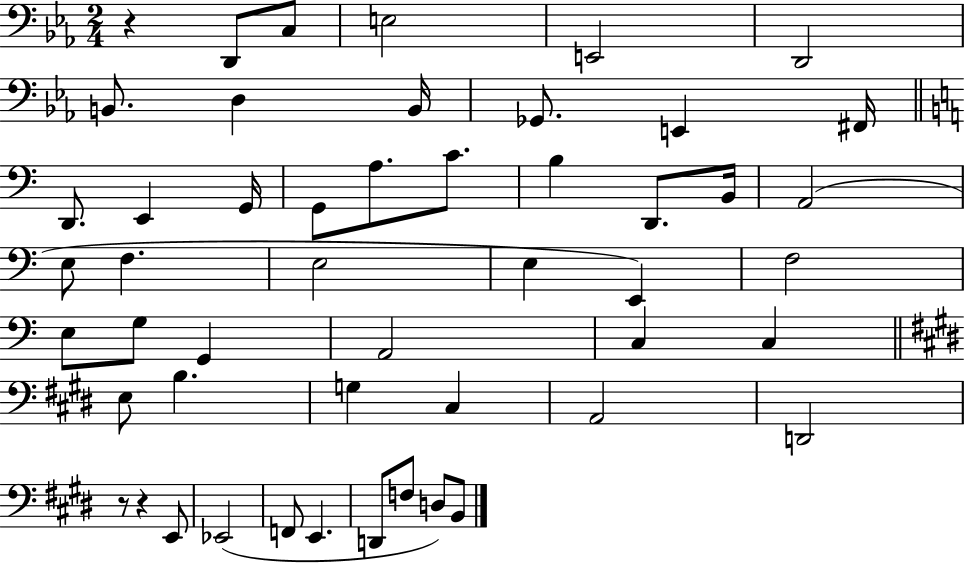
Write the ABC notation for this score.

X:1
T:
M:2/4
L:1/8
K:Eb clef=bass
z2 D,, C, | =E,4 | =E,,4 | D,,4 |
=B,,3/2 D,2 =B,,/2 | _G,,3/2 =E,,2 ^F,,/2 ||
K:Am clef=bass
D,,3/2 E,,2 G,,/2 | G,, A,3/2 C3/2 | B,2 D,,3/2 B,,/2 | (A,,4 |
E, F,3 | E,4 | E,2 E,,2) | F,4 |
E, G, G,,2 | A,,4 | C,2 C,2 ||
K:E clef=bass
E, B,3 | =G,2 C,2 | A,,4 | =D,,4 |
z z2 E,, | (_E,,4 | =F,, E,,3 | =D,, =F, =D,) B,, |]